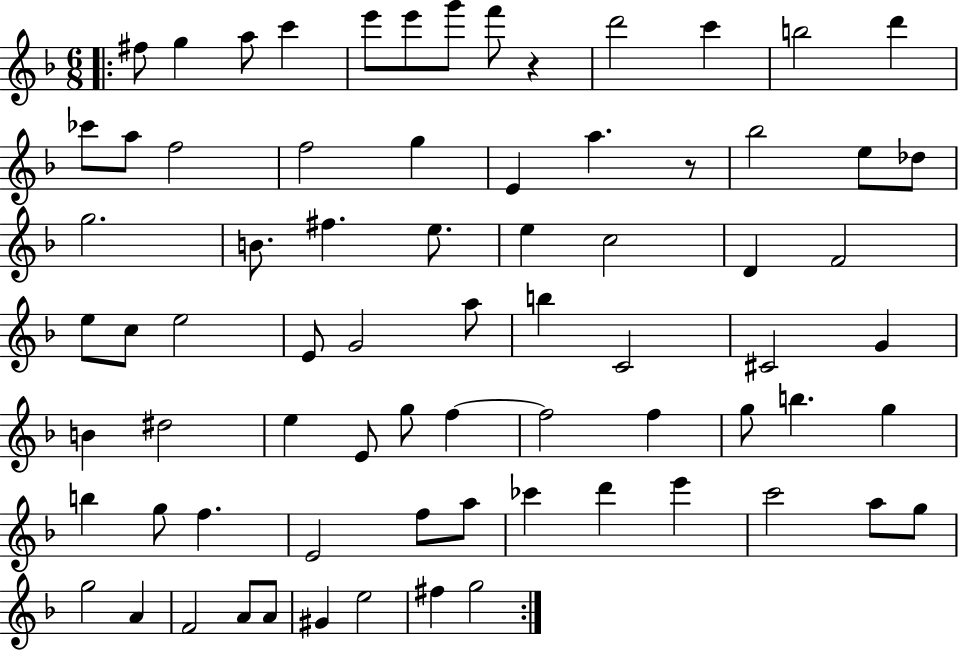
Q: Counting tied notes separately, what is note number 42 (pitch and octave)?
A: D#5